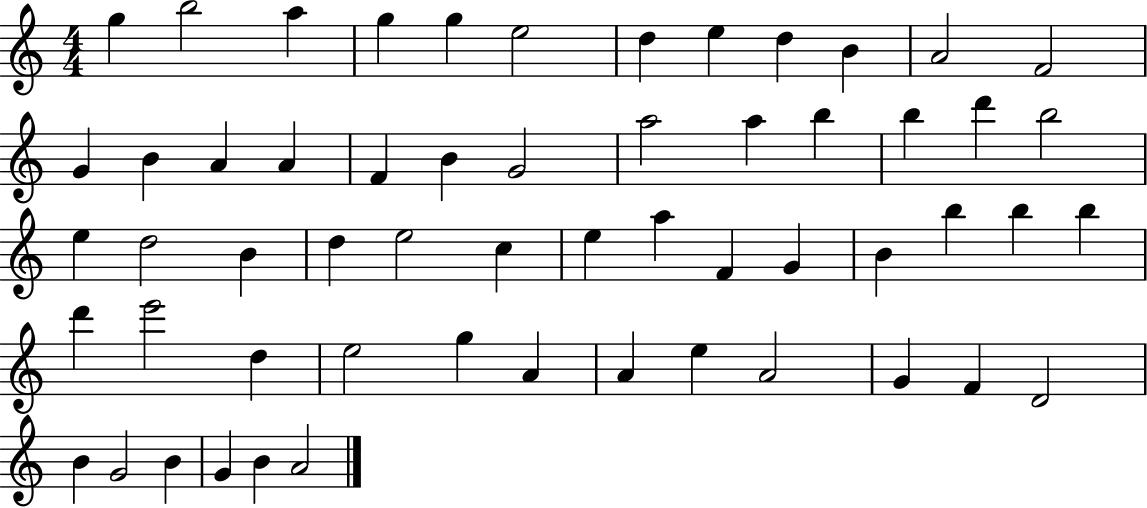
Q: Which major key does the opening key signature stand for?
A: C major